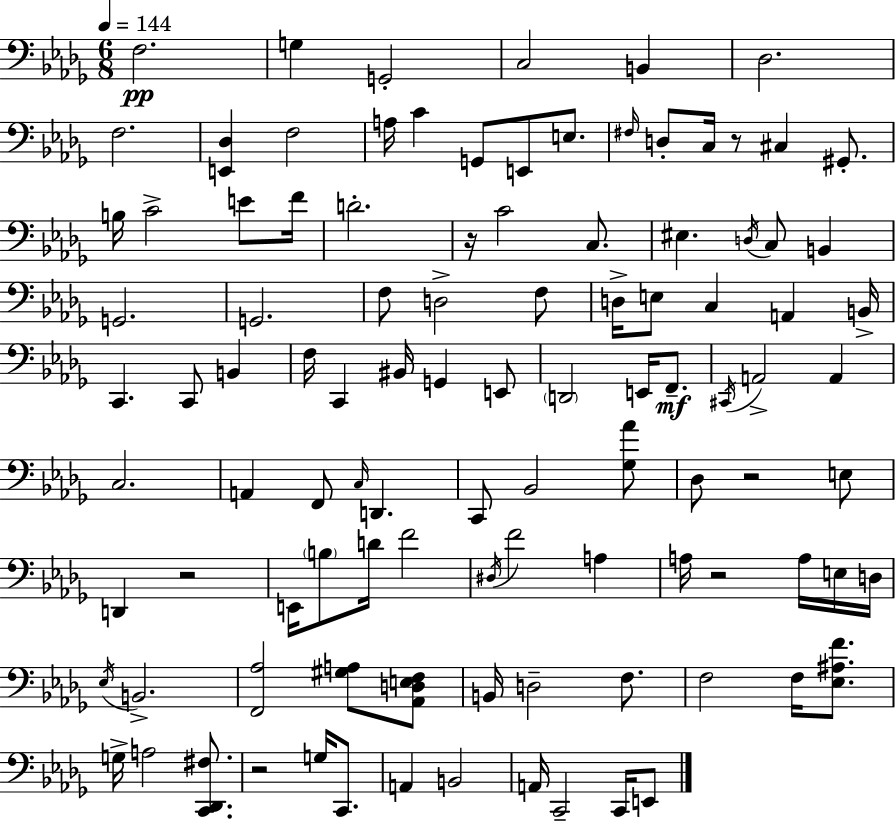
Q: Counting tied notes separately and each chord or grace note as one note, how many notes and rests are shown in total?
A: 104